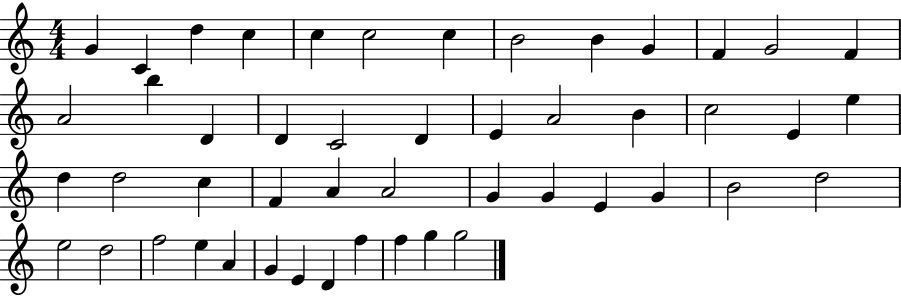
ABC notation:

X:1
T:
M:4/4
L:1/8
K:C
G2 C2 d2 c2 | c2 c4 c2 | B4 B2 G2 | F2 G4 F2 |
A4 b2 D2 | D2 C4 D2 | E2 A4 B2 | c4 E2 e2 |
d2 d4 c2 | F2 A2 A4 | G2 G2 E2 G2 | B4 d4 |
e4 d4 | f4 e2 A2 | G2 E2 D2 f2 | f2 g2 g4 |]